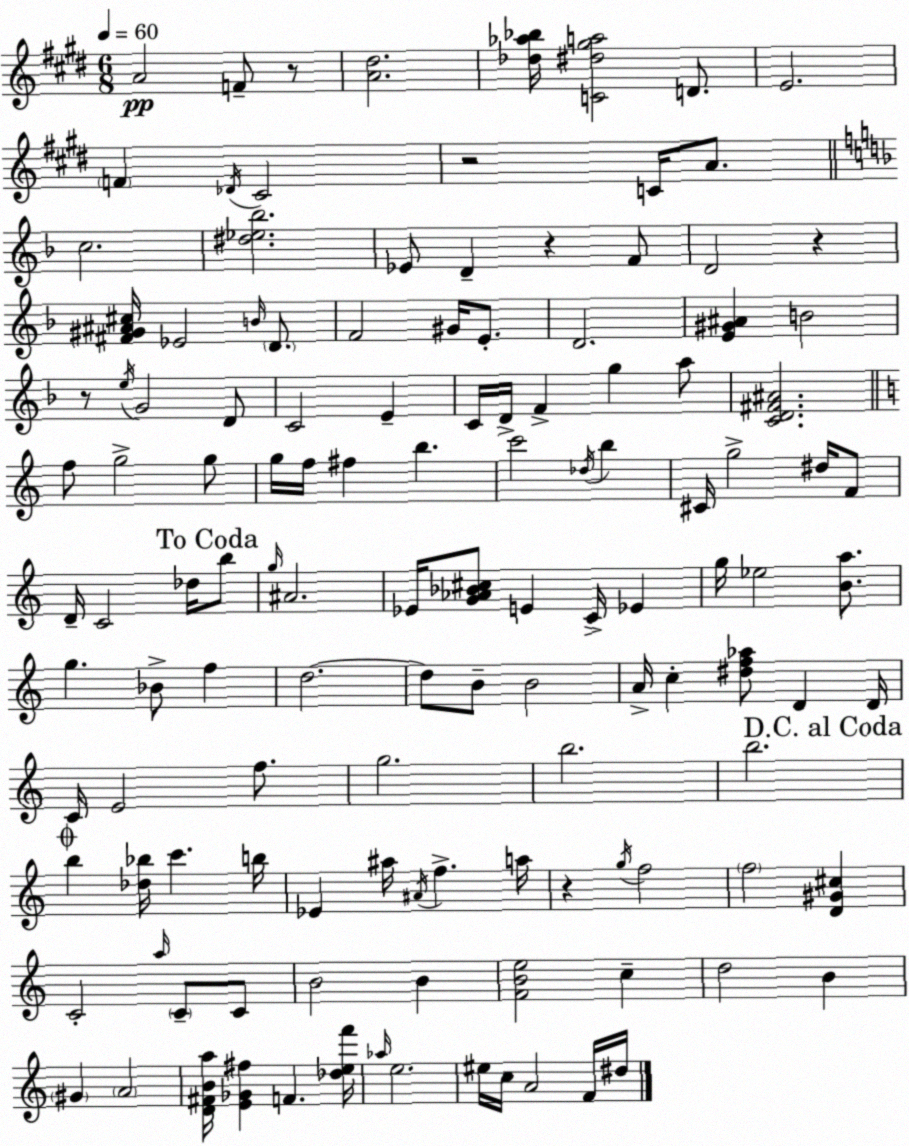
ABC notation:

X:1
T:
M:6/8
L:1/8
Q:1/4=60
K:E
!pp!A4 !tenuto!=F z | [Ad]6 | [_d_a_b]/2 [=C^dg=a]4 =D3/2 | E6 |
=F2 {/_D/2} C4 | z4 =C/2 A3/2 ||
K:F
c6 | [^d_eb]6 | _E !tenuto!D2 z2 F | D4 z2 |
[^F^G^A^c]/2 _E4 {=B/2} D3/2 | F4 ^G/2 .E3/2 | D6 | [E^G^A]2 =B4 |
z {/e/2} G4 D | C4 !tenuto!E2 | C/2 !accent!D/2 !accent!F2 g2 a | [CD^F^A]6 ||
K:C
f !accent!g4 g | g/2 f/2 ^f2 b3 | c'4 {/_d/2} b2 | ^C/2 !accent!g4 ^d/2 F |
!tenuto!D/2 C4 _d/2 b "^To Coda"| {g/2} ^A6 | _E/2 [G_A_B^c] =E2 !accent!=C/2 _E2 | g/2 _e4 [Ba]3/2 |
g3 !accent!_B f2 | d6- | d !tenuto!B B4 | !accent!A/2 .c2 [^df_a] =D2 =D/2 |
C/2 E4 f3/2 | g6 | b6 | b6 "^D.C. al Coda"|
!coda!b2 [_d_b]/2 c'3 =b/2 | _E2 ^a/2 {/^A/2} !accent!f3 =a/2 | z2 {/g/2} f4 | f4 [D^G^c]2 |
.C4 {a/2} !tenuto!C C | B4 B2 | [FBe]4 !tenuto!c2 | d4 B2 |
^G2 A4 | [D^FBa]/2 [E_G^f]2 =F3 [_de=f']/2 | {_a/2} e6 | ^e/2 c/2 A4 F/2 ^d/2 |]